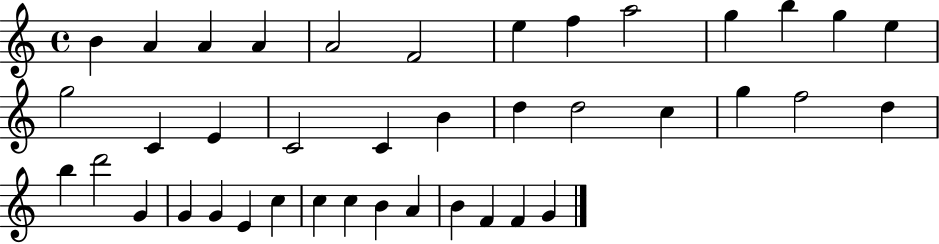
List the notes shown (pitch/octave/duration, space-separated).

B4/q A4/q A4/q A4/q A4/h F4/h E5/q F5/q A5/h G5/q B5/q G5/q E5/q G5/h C4/q E4/q C4/h C4/q B4/q D5/q D5/h C5/q G5/q F5/h D5/q B5/q D6/h G4/q G4/q G4/q E4/q C5/q C5/q C5/q B4/q A4/q B4/q F4/q F4/q G4/q